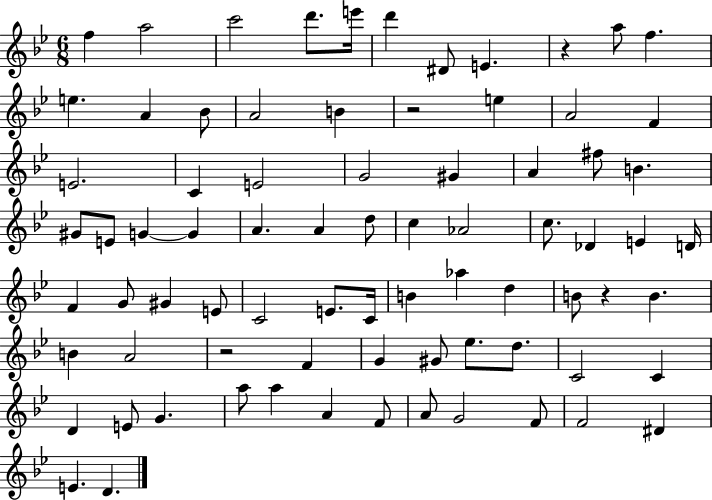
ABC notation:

X:1
T:
M:6/8
L:1/8
K:Bb
f2 a4 | c'4 d'3/2 =e'/2 | d'2 ^D =E3 | z2 a f3 |
=e3 A2 B | A4 =B2 | z4 =e2 | A4 F2 |
=E6 | C2 =E4 | G4 ^G2 | A2 ^f =B3 |
^G =E =G2- =G2 | A3 A2 d | c2 _A4 | c3/2 _D2 =E2 =D/2 |
F2 G ^G2 =E | C4 =E3/2 C/2 | =B2 _a2 d2 | =B z2 =B3 |
=B2 A4 | z4 F2 | G2 ^G e3/2 d3/2 | C4 C2 |
D2 =E G3 | a a2 A2 F | A G4 F | F4 ^D2 |
=E3 D3 |]